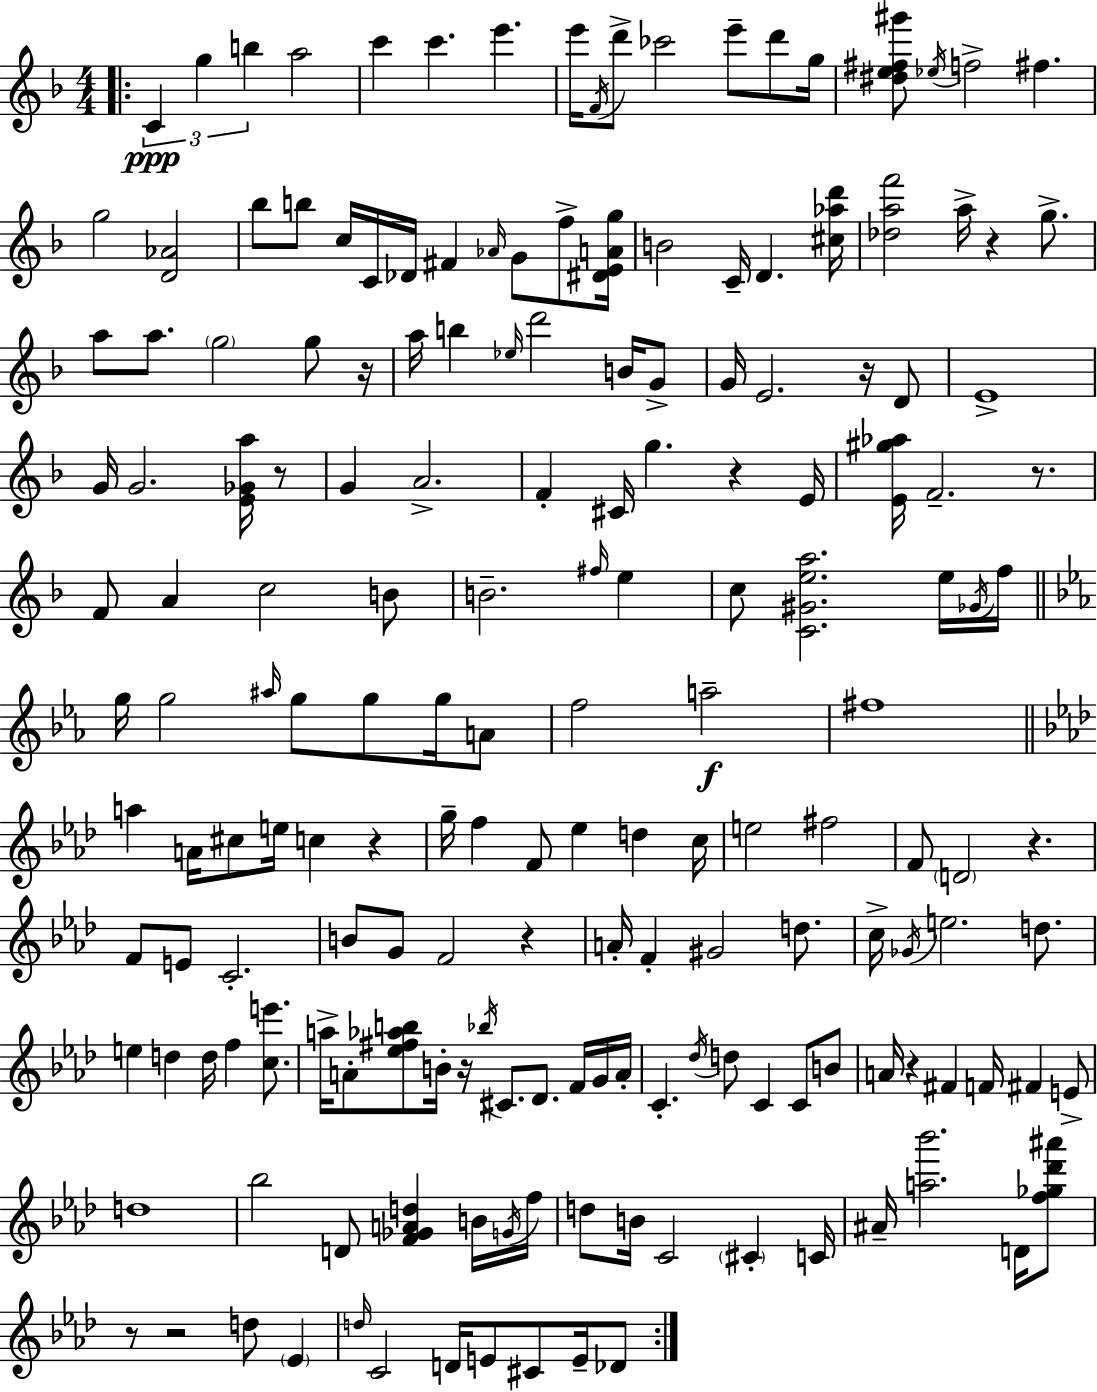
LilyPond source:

{
  \clef treble
  \numericTimeSignature
  \time 4/4
  \key f \major
  \repeat volta 2 { \bar ".|:" \tuplet 3/2 { c'4\ppp g''4 b''4 } a''2 | c'''4 c'''4. e'''4. | e'''16 \acciaccatura { f'16 } d'''8-> ces'''2 e'''8-- d'''8 g''16 | <dis'' e'' fis'' gis'''>8 \acciaccatura { ees''16 } f''2-> fis''4. | \break g''2 <d' aes'>2 | bes''8 b''8 c''16 c'16 des'16 fis'4 \grace { aes'16 } g'8 f''8-> <dis' e' a' g''>16 | b'2 c'16-- d'4. <cis'' aes'' d'''>16 | <des'' a'' f'''>2 a''16-> r4 g''8.-> | \break a''8 a''8. \parenthesize g''2 g''8 r16 | a''16 b''4 \grace { ees''16 } d'''2 b'16 g'8-> | g'16 e'2. r16 d'8 | e'1-> | \break g'16 g'2. <e' ges' a''>16 r8 | g'4 a'2.-> | f'4-. cis'16 g''4. r4 e'16 | <e' gis'' aes''>16 f'2.-- r8. | \break f'8 a'4 c''2 b'8 | b'2.-- \grace { fis''16 } e''4 | c''8 <c' gis' e'' a''>2. e''16 \acciaccatura { ges'16 } f''16 | \bar "||" \break \key ees \major g''16 g''2 \grace { ais''16 } g''8 g''8 g''16 a'8 | f''2 a''2--\f | fis''1 | \bar "||" \break \key aes \major a''4 a'16 cis''8 e''16 c''4 r4 | g''16-- f''4 f'8 ees''4 d''4 c''16 | e''2 fis''2 | f'8 \parenthesize d'2 r4. | \break f'8 e'8 c'2.-. | b'8 g'8 f'2 r4 | a'16-. f'4-. gis'2 d''8. | c''16-> \acciaccatura { ges'16 } e''2. d''8. | \break e''4 d''4 d''16 f''4 <c'' e'''>8. | a''16-> a'8-. <ees'' fis'' aes'' b''>8 b'16-. r16 \acciaccatura { bes''16 } cis'8. des'8. f'16 g'16 a'16-. | c'4.-. \acciaccatura { des''16 } d''8 c'4 c'8 b'8 | a'16 r4 fis'4 f'16 fis'4 e'8-> | \break d''1 | bes''2 d'8 <f' ges' a' d''>4 b'16 \acciaccatura { g'16 } f''16 | d''8 b'16 c'2 \parenthesize cis'4-. c'16 | ais'16-- <a'' bes'''>2. d'16 <f'' ges'' des''' ais'''>8 | \break r8 r2 d''8 \parenthesize ees'4 | \grace { d''16 } c'2 d'16 e'8 cis'8 e'16-- des'8 | }
}